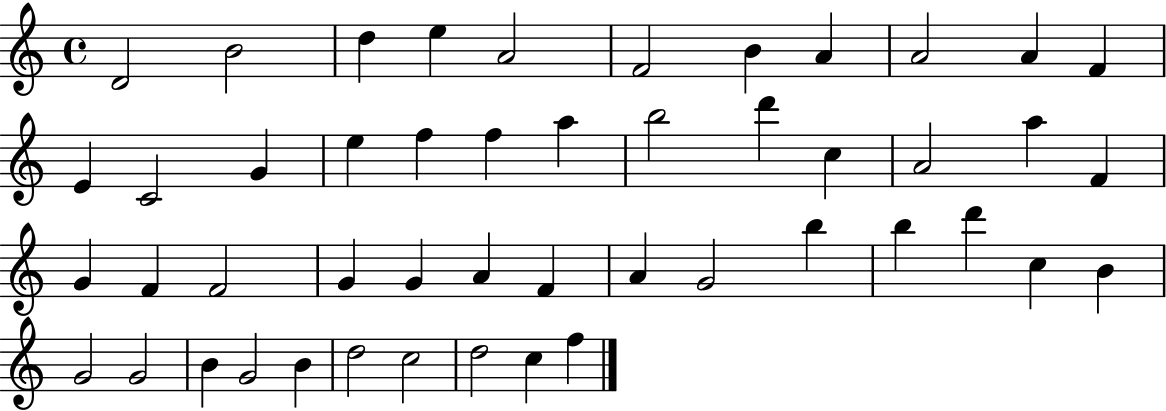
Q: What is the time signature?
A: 4/4